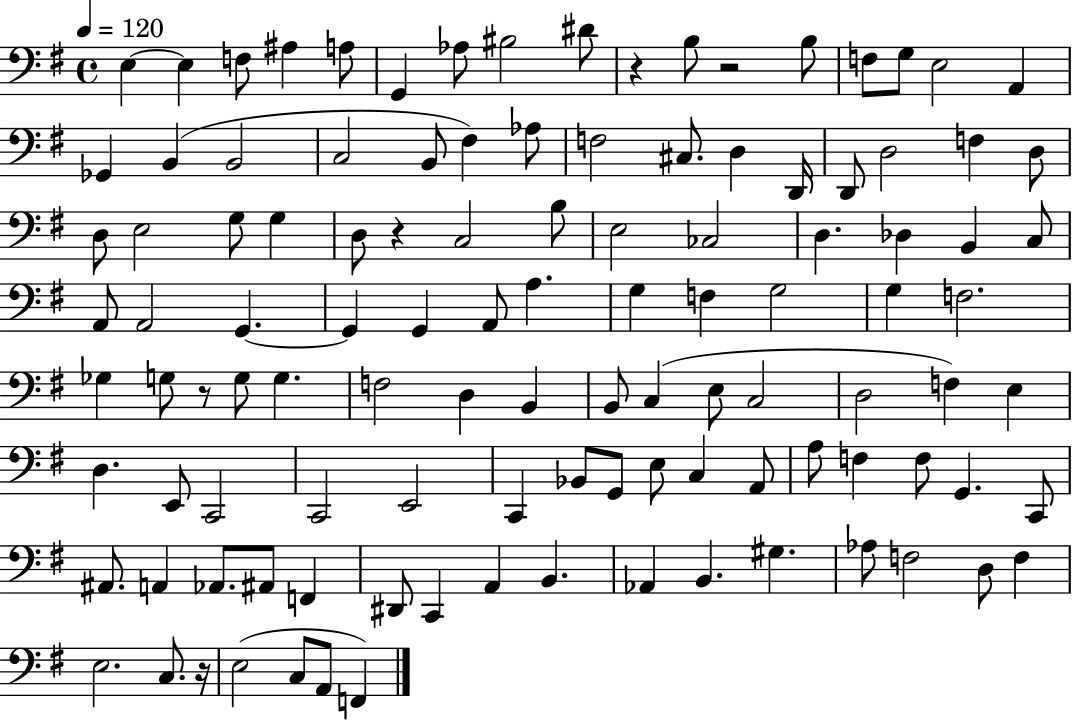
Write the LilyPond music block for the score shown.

{
  \clef bass
  \time 4/4
  \defaultTimeSignature
  \key g \major
  \tempo 4 = 120
  e4~ e4 f8 ais4 a8 | g,4 aes8 bis2 dis'8 | r4 b8 r2 b8 | f8 g8 e2 a,4 | \break ges,4 b,4( b,2 | c2 b,8 fis4) aes8 | f2 cis8. d4 d,16 | d,8 d2 f4 d8 | \break d8 e2 g8 g4 | d8 r4 c2 b8 | e2 ces2 | d4. des4 b,4 c8 | \break a,8 a,2 g,4.~ | g,4 g,4 a,8 a4. | g4 f4 g2 | g4 f2. | \break ges4 g8 r8 g8 g4. | f2 d4 b,4 | b,8 c4( e8 c2 | d2 f4) e4 | \break d4. e,8 c,2 | c,2 e,2 | c,4 bes,8 g,8 e8 c4 a,8 | a8 f4 f8 g,4. c,8 | \break ais,8. a,4 aes,8. ais,8 f,4 | dis,8 c,4 a,4 b,4. | aes,4 b,4. gis4. | aes8 f2 d8 f4 | \break e2. c8. r16 | e2( c8 a,8 f,4) | \bar "|."
}